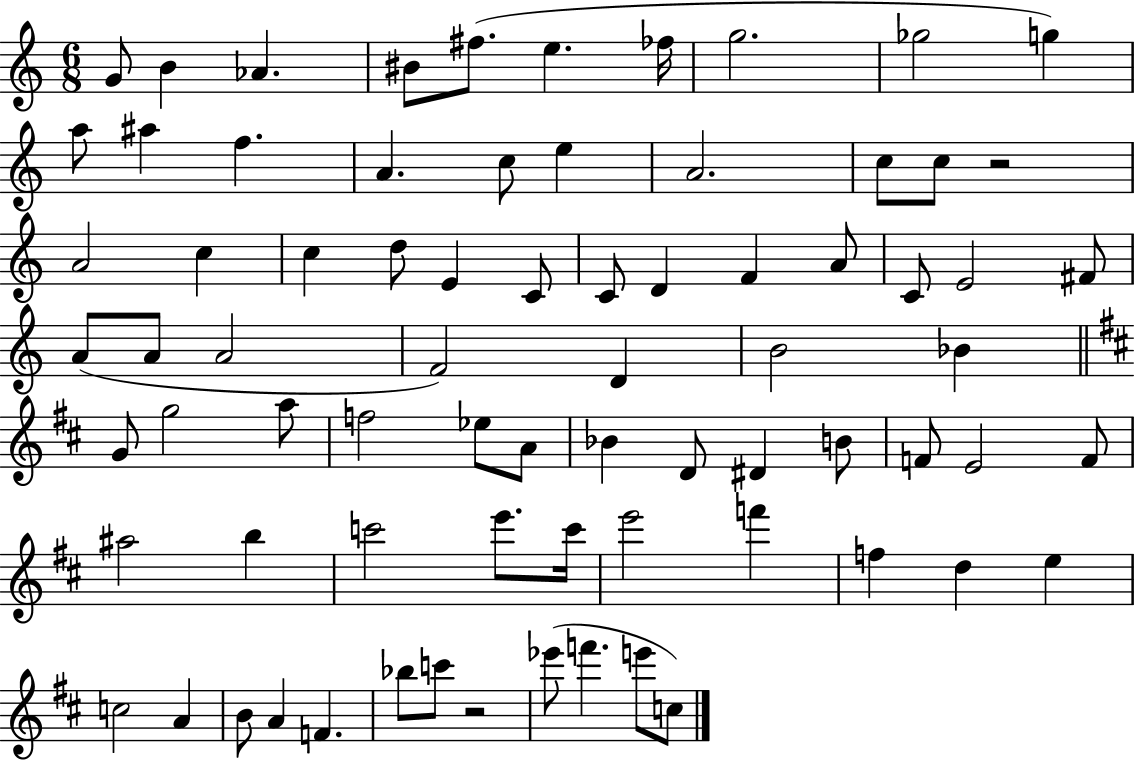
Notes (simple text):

G4/e B4/q Ab4/q. B#4/e F#5/e. E5/q. Fb5/s G5/h. Gb5/h G5/q A5/e A#5/q F5/q. A4/q. C5/e E5/q A4/h. C5/e C5/e R/h A4/h C5/q C5/q D5/e E4/q C4/e C4/e D4/q F4/q A4/e C4/e E4/h F#4/e A4/e A4/e A4/h F4/h D4/q B4/h Bb4/q G4/e G5/h A5/e F5/h Eb5/e A4/e Bb4/q D4/e D#4/q B4/e F4/e E4/h F4/e A#5/h B5/q C6/h E6/e. C6/s E6/h F6/q F5/q D5/q E5/q C5/h A4/q B4/e A4/q F4/q. Bb5/e C6/e R/h Eb6/e F6/q. E6/e C5/e